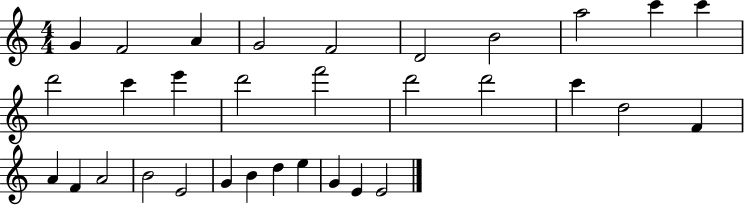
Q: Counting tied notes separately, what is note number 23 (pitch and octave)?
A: A4